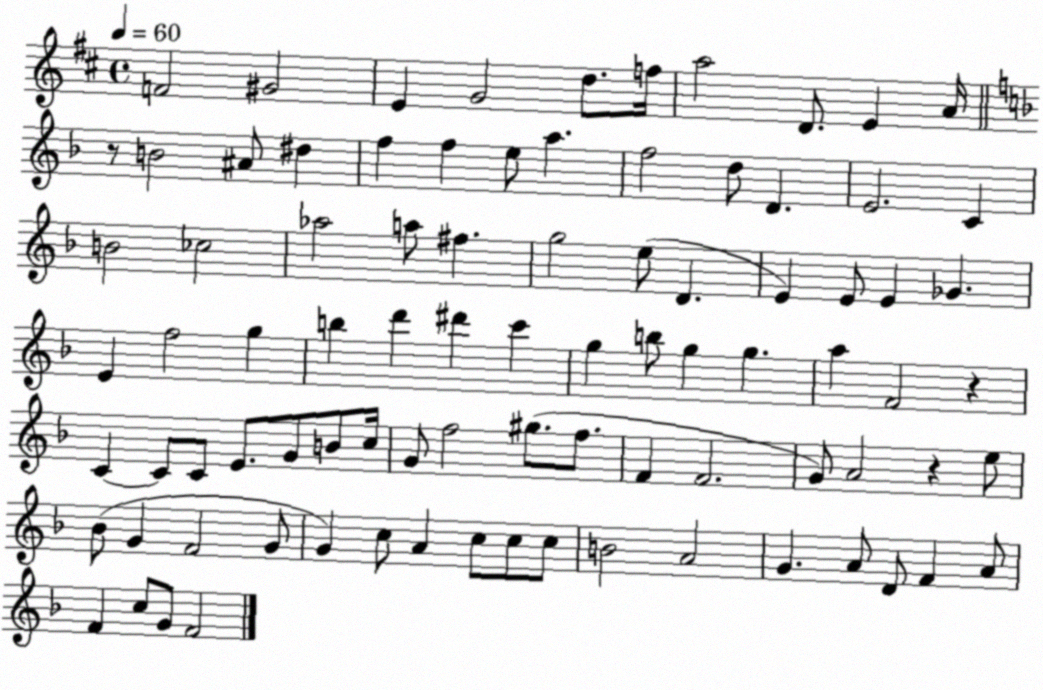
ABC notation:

X:1
T:
M:C
L:1/8
Q:1/4=60
K:D
=F4 ^G4 | E2 G4 d3/2 =f/2 | a4 D3/2 E2 A/2 ||
K:F
z =B4 ^A ^d2 | f2 f2 e a3 | f4 d D3 | E6 C2 |
=B4 _c4 | _a4 =a ^f3 | g4 (e D3 | E2) E E2 _G3 |
E2 f4 g2 | =b2 d'2 ^d'2 c'2 | g2 =b g2 g3 | a2 F4 z2 |
C2- C C E3/2 G =B c/2 | G f4 (^g3/2 f3/2 | F2 F6 | G) A4 z2 e |
(B G2 F4 G | G2) c A2 c c c | =B4 A4 | G3 A D F2 A |
F2 c G F4 |]